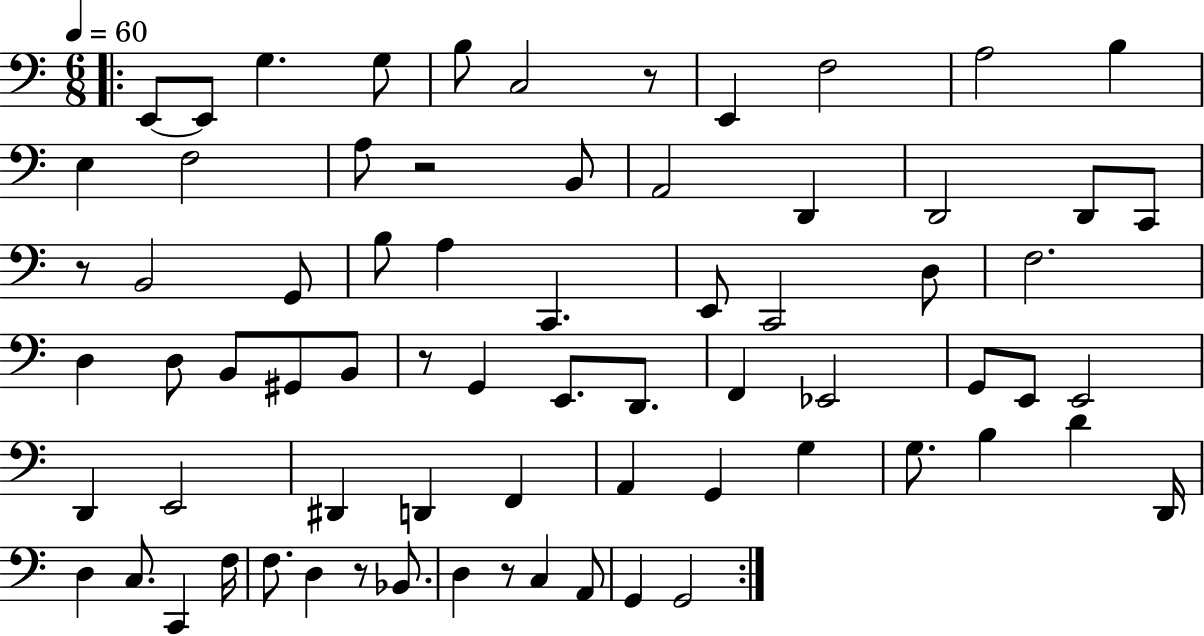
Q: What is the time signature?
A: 6/8